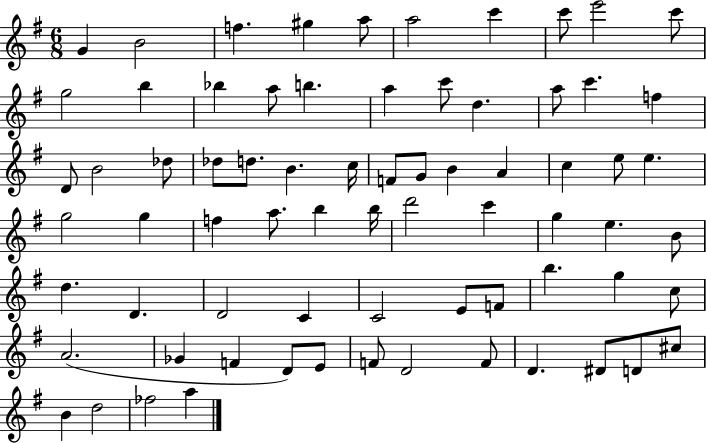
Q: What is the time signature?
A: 6/8